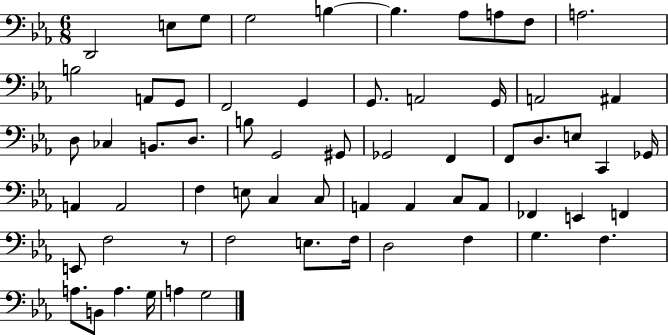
X:1
T:
M:6/8
L:1/8
K:Eb clef=bass
D,,4 =E, G, | G,4 =B,2- | =B,3 A, =A, F, | =A,6 |
=B,4 =A,, G,, | F,,4 G,,2 | G,,3/2 =A,,4 G,,/2 | =A,,4 ^A,,2 |
D, _C,2 =B,,3/2 D,3/2 | =B, G,,4 ^G,, | _G,,4 F,,2 | F,, D,3/2 =E, C,,2 _G,,/2 |
=A,,2 =A,,4 | F,2 =E, C,2 C, | =A,,2 =A,,2 C, =A,, | _F,,2 =E,,2 =F,,2 |
=E,, F,4 z | F,4 =E,3/2 F,/2 | D,4 F,2 | G,3 F,3 |
=A,3/2 =B,, =A,3 G,/2 | =A,2 G,4 |]